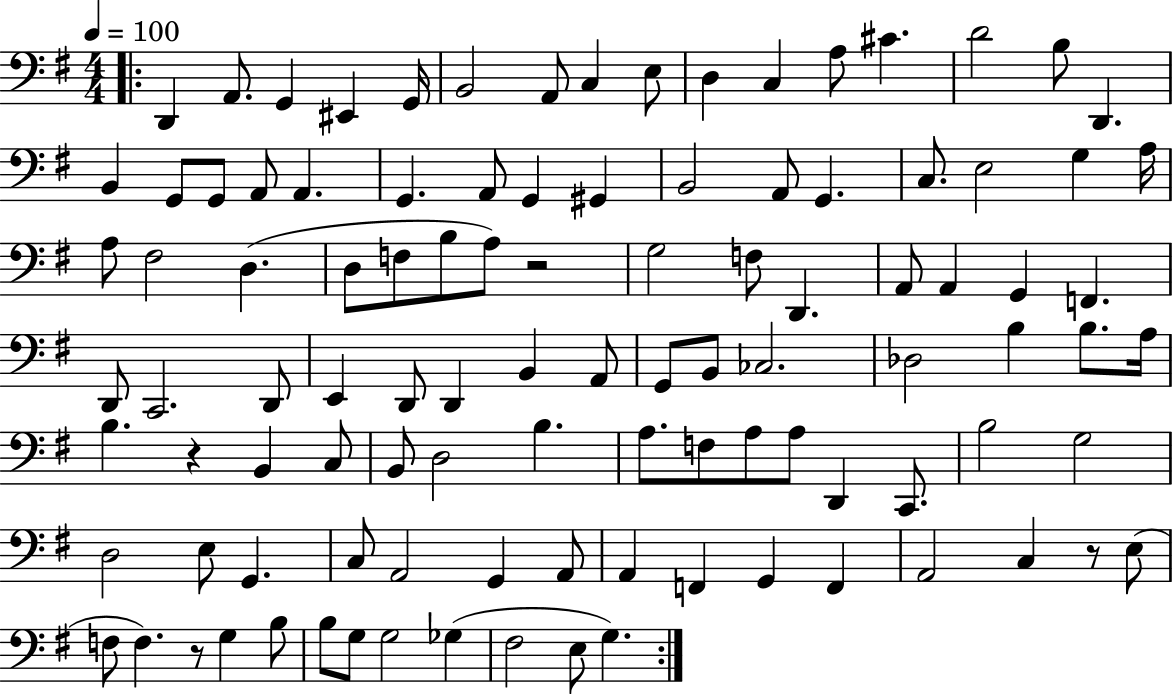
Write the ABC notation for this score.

X:1
T:
M:4/4
L:1/8
Q:1/4=100
K:G clef=bass
|: D,,2 A,,3/2 G,,2 ^E,,2 G,,/2 | B,,4 A,, C,2 E, | D,2 C,2 A, ^C3 | D4 B, D,,3 |
B,,2 G,, G,, A,, A,,3 | G,,3 A,, G,,2 ^G,,2 | B,,4 A,, G,,3 | C,3/2 E,4 G,2 A,/2 |
A, F,4 (D,3 | D, =F, B, A,) z4 | G,4 =F, D,,3 | A,, A,,2 G,,2 =F,,3 |
D,, C,,6 D,, | E,,2 D,, D,,2 B,,2 A,, | G,, B,, _C,6 | _D,4 B,2 B,3/2 A,/2 |
B,3 z2 B,,2 C, | B,, D,4 B,3 | A,3/2 =F, A, A, D,,2 C,,3/2 | B,4 G,4 |
D,4 E, G,,3 | C, A,,4 G,,2 A,, | A,,2 =F,,2 G,,2 =F,,2 | A,,4 C,2 z (E, |
=F, =F,3) z G,2 B, | B, G, G,4 (_G,2 | F,4 E, G,3) :|